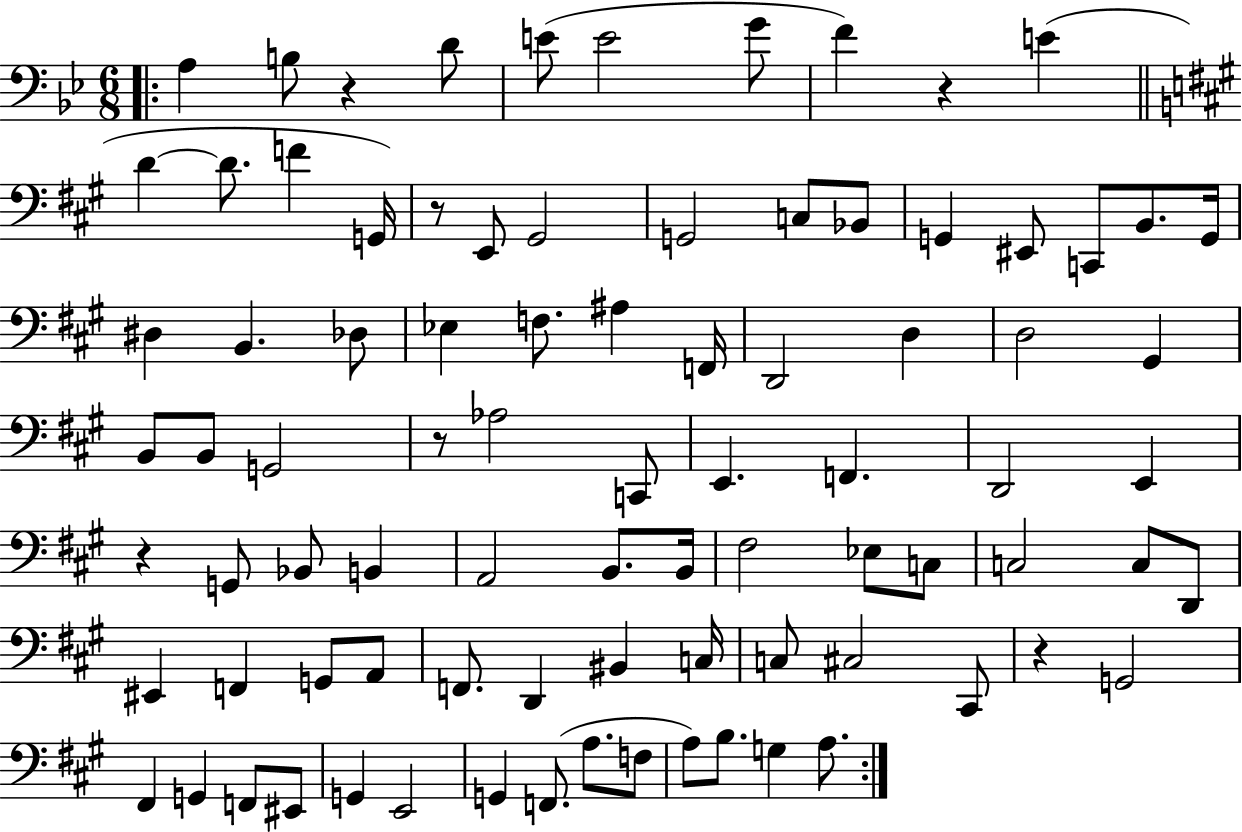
A3/q B3/e R/q D4/e E4/e E4/h G4/e F4/q R/q E4/q D4/q D4/e. F4/q G2/s R/e E2/e G#2/h G2/h C3/e Bb2/e G2/q E#2/e C2/e B2/e. G2/s D#3/q B2/q. Db3/e Eb3/q F3/e. A#3/q F2/s D2/h D3/q D3/h G#2/q B2/e B2/e G2/h R/e Ab3/h C2/e E2/q. F2/q. D2/h E2/q R/q G2/e Bb2/e B2/q A2/h B2/e. B2/s F#3/h Eb3/e C3/e C3/h C3/e D2/e E#2/q F2/q G2/e A2/e F2/e. D2/q B#2/q C3/s C3/e C#3/h C#2/e R/q G2/h F#2/q G2/q F2/e E#2/e G2/q E2/h G2/q F2/e. A3/e. F3/e A3/e B3/e. G3/q A3/e.